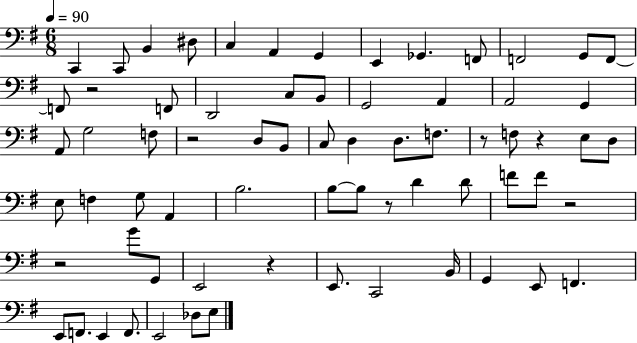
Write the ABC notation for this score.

X:1
T:
M:6/8
L:1/8
Q:1/4=90
K:G clef=bass
C,,2 C,, B,,2 ^D, | C,2 A,,2 G,,2 | E,,2 _G,,3 =F,, | =F,,4 G,, =F,,- |
=F,, z4 =F,, | D,,4 C, B,, | G,,4 A,,2 | A,,4 G,,2 |
A,, G,4 =F, | z4 D, B,, | C, D,2 D,3/2 =F,3/2 | z =F, z2 E, D, |
E, =F,2 G, A,,2 | B,6 | B,- B, z D2 D | =F =F z4 |
z4 G G,, | E,,4 z2 | E,,3/2 C,,4 B,,/2 | G,,2 E,, =F,,3 |
E,, =F,,3/2 E,,2 =F,,3/2 | E,,4 _D, E, |]